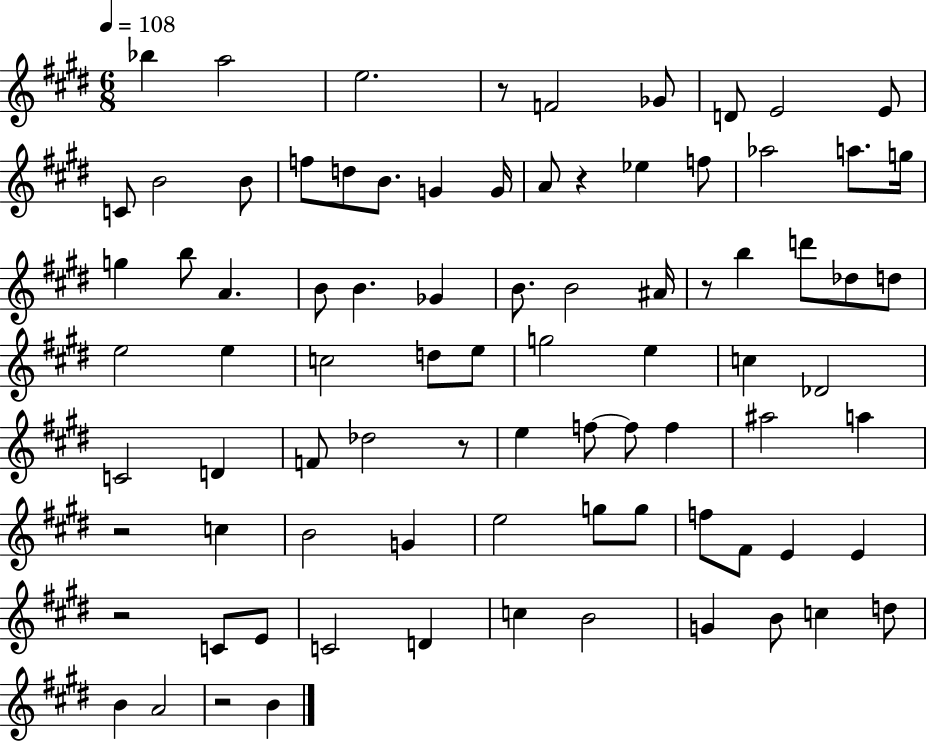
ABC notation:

X:1
T:
M:6/8
L:1/8
Q:1/4=108
K:E
_b2 a4 | e6 | z =F4 _G | =D E4 E |
=C B4 B | =f =d B3/2 =G2 =G/2 | A z2 _e2 =f | _a4 =a3/2 =g/2 |
=g2 b A3 | B B3 _G2 | B3/2 B4 ^A/2 | z b2 =d' _d =d |
e4 e2 | =c4 =d e | =g4 e2 | =c2 _D4 |
=C4 =D2 | =F _d4 z | e2 =f- =f =f2 | ^a4 =a2 |
z4 =c2 | B4 =G2 | e4 =g =g | =f ^F E2 E2 |
z4 =C E | =C4 =D2 | =c2 B4 | =G2 B =c2 =d |
B2 A4 | z4 B2 |]